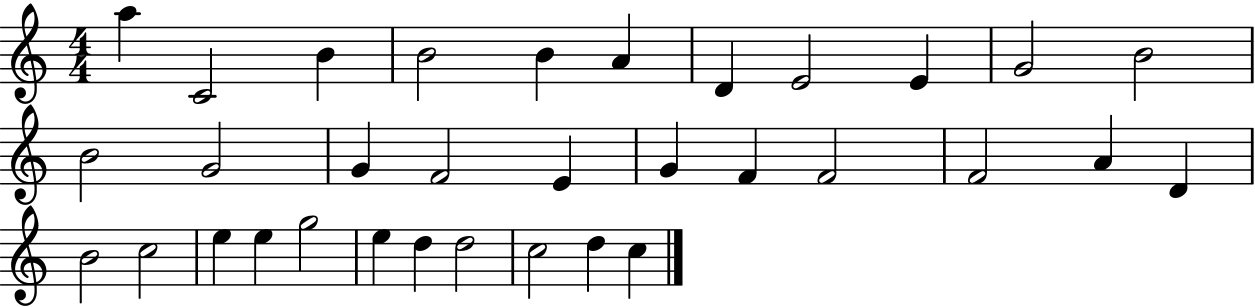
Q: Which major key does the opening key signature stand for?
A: C major